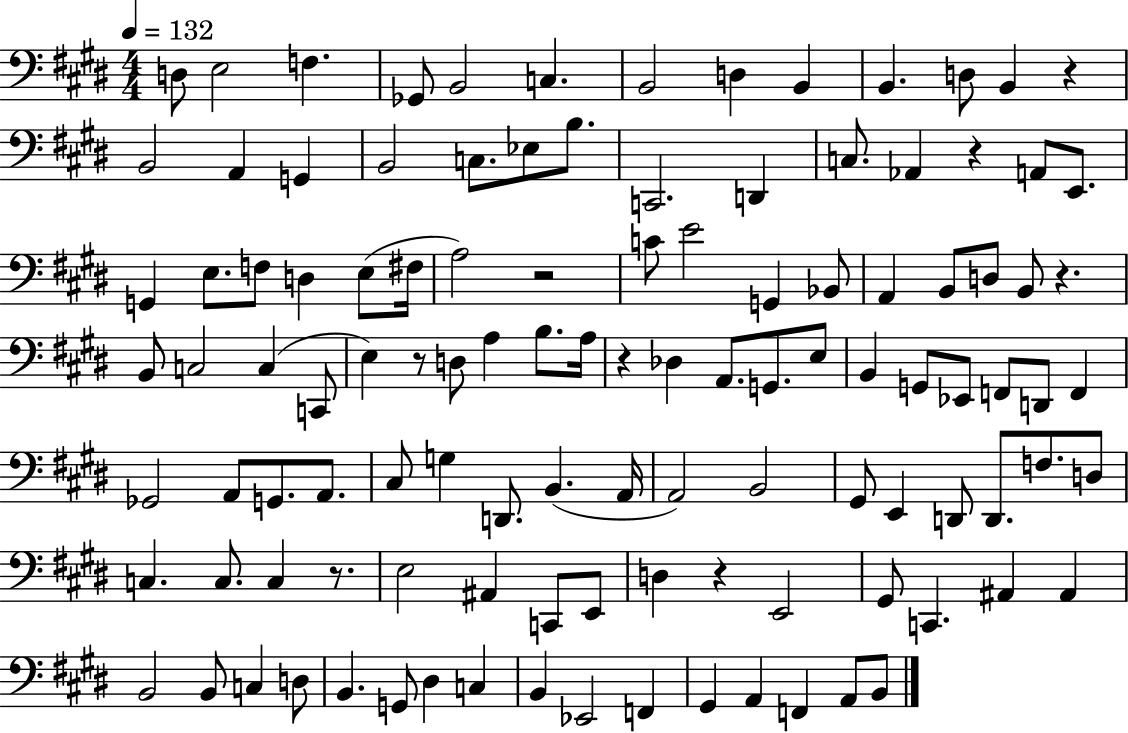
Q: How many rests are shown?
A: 8